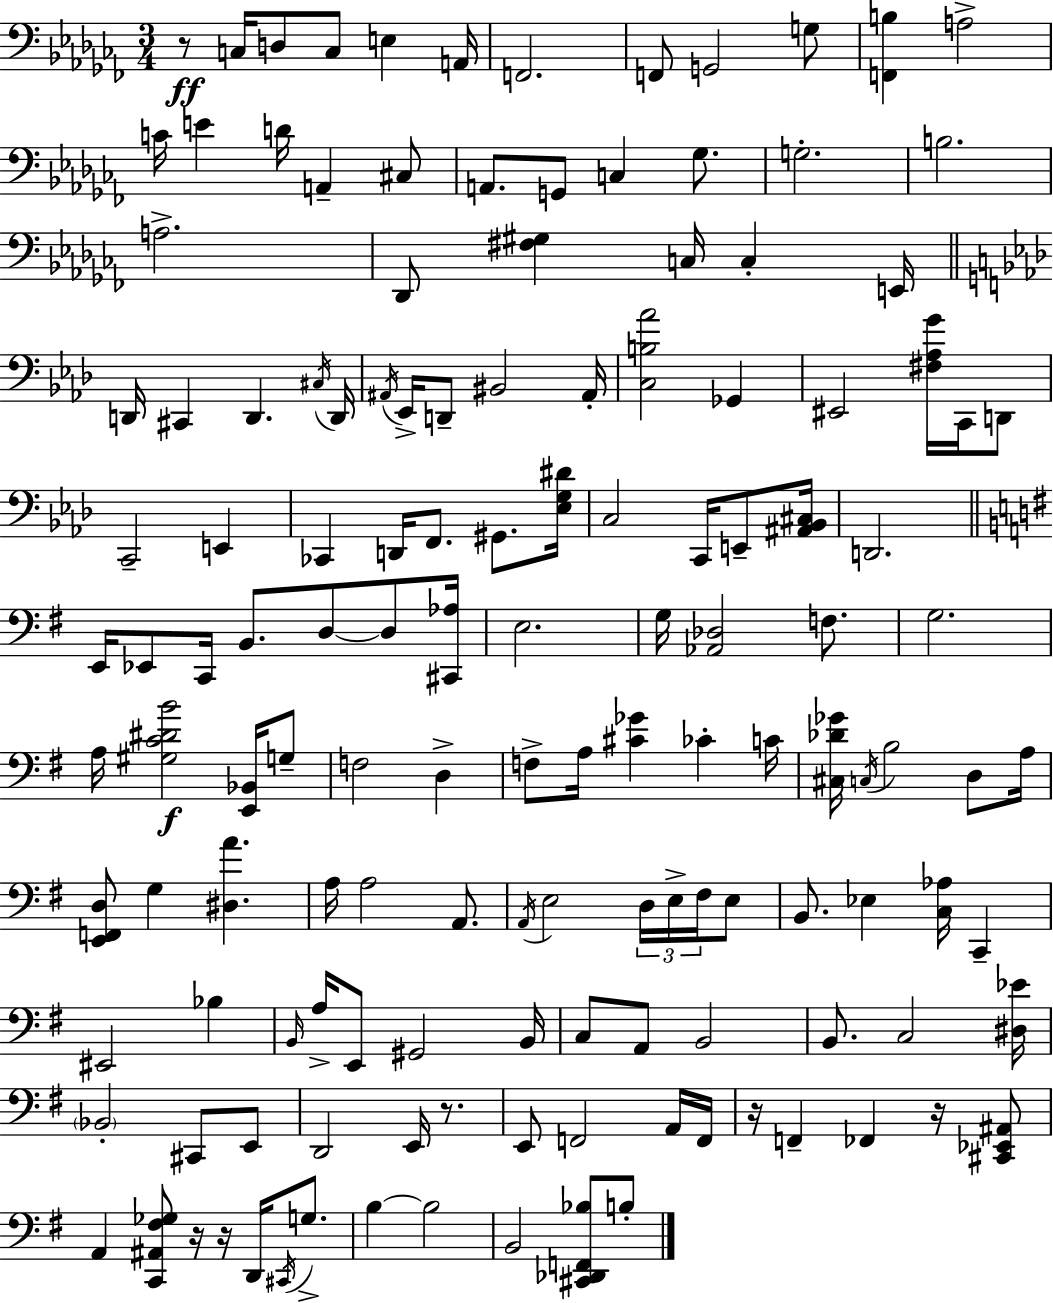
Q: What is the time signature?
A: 3/4